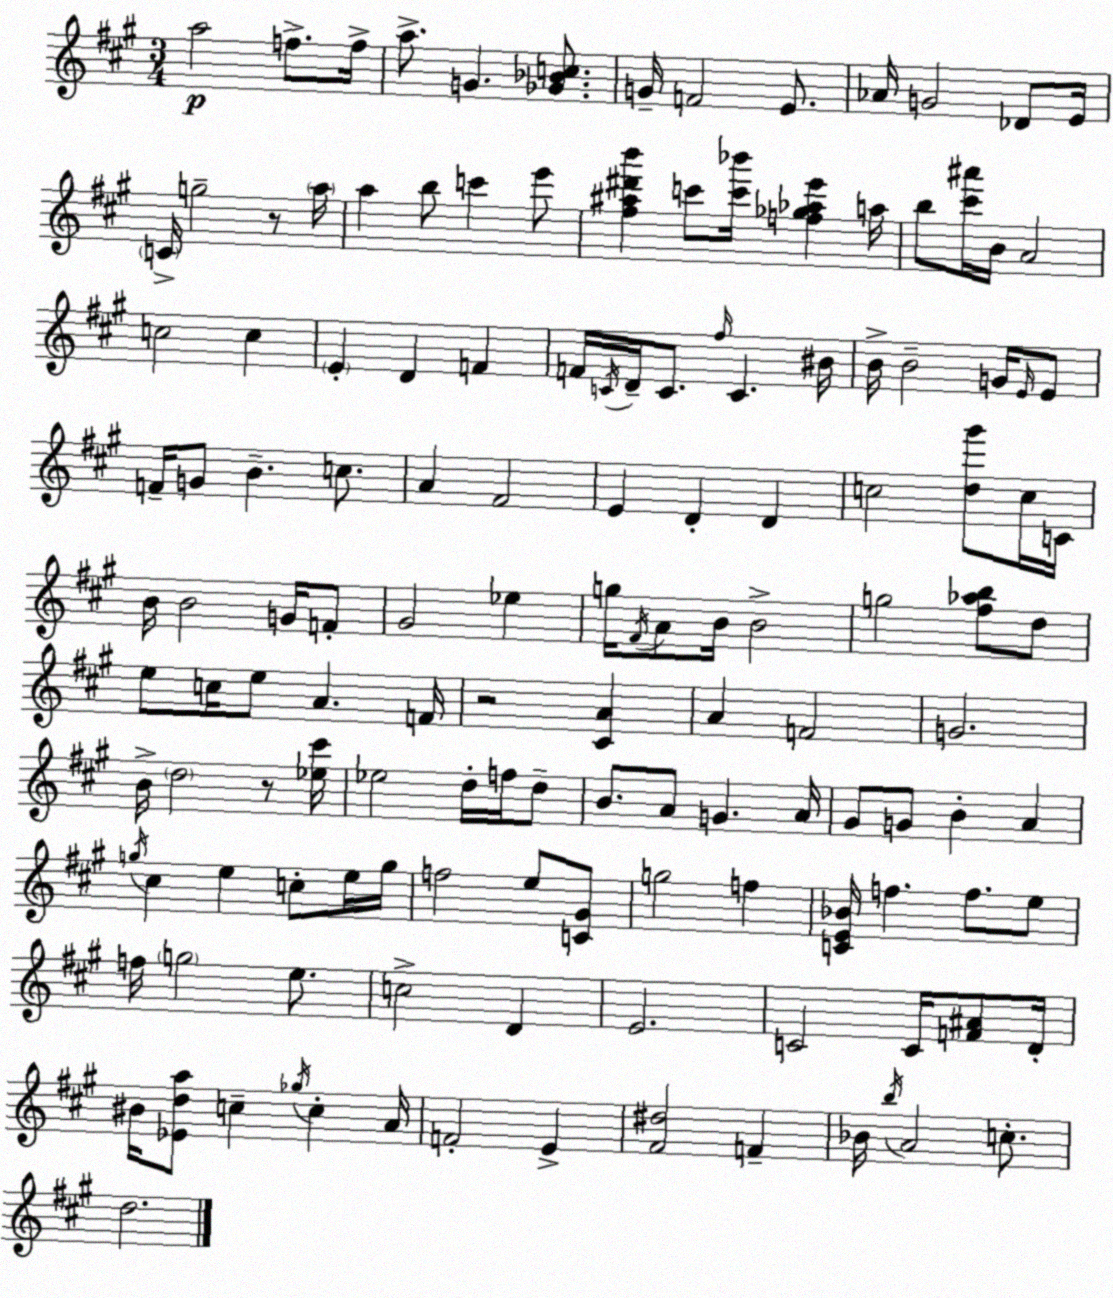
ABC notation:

X:1
T:
M:3/4
L:1/8
K:A
!p!a4 !accent!=f3/2 !accent!=f/2 | !accent!a3/2 =G3 [_G_B=c]3/2 | !tenuto!=G/2 =F4 E3/2 | _A/2 =G4 _D E/2 |
!accent!=C/2 !tenuto!=g4 z a/2 | a2 b =c'2 e' | [f^a^d'b']2 =c' [=c'_b']/2 [=f_g_ae']2 =a/2 | b [c'^a']/2 B/2 =A4 |
=c4 =c2 | .E2 D2 =F2 | =F/2 {/=C/2} !tenuto!D/2 =C3/2 {^f/2} =C3 ^B/2 | !accent!B/2 !tenuto!B4 =G/2 {E/2} E |
!tenuto!=F/2 =G !tenuto!B3 =c3/2 | A2 F4 | E2 .D2 D2 | =c4 [dg'] =c/2 =C/2 |
B/2 B4 =G/2 .=F | G4 _e2 | =g/2 {/F/2} A B/2 !accent!B4 | =g4 [f_ab] d |
e =c/2 e A3 =F/2 | z4 [CA]2 | A2 =F4 | =G6 |
!accent!B/2 d4 z [_ec']/2 | _e4 .d/2 =f/2 !tenuto!d | B3/2 A =G3 A/2 | G =G .B2 A2 |
{/=g/2} c2 e2 .=c e/2 =g/2 | =f4 e [=CG] | =g4 =f2 | [=CE_B]/2 =f3 =f3/2 e |
=f/2 =g4 e3/2 | !accent!=c4 D2 | E6 | =C4 =C/2 [=F^A] .D/2 |
^B/2 [_Eda] !tenuto!=c2 {/_g/2} .=c2 A/2 | .=F4 !accent!E2 | [F^d]4 !tenuto!=F2 | _B/2 {/=b/2} A4 .=c3/2 |
d6 |]